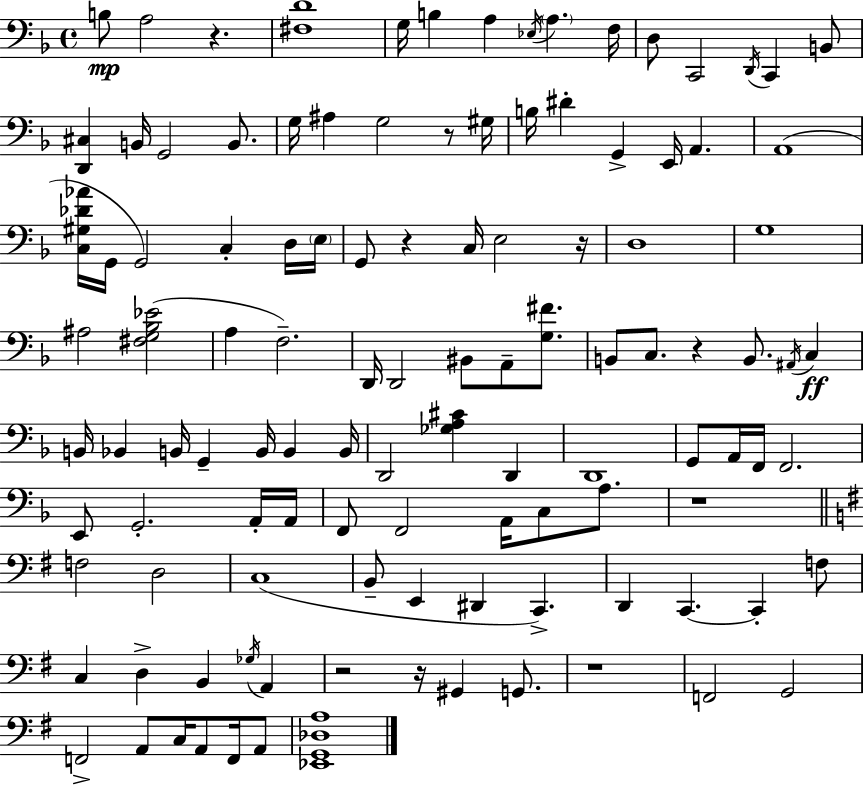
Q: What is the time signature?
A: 4/4